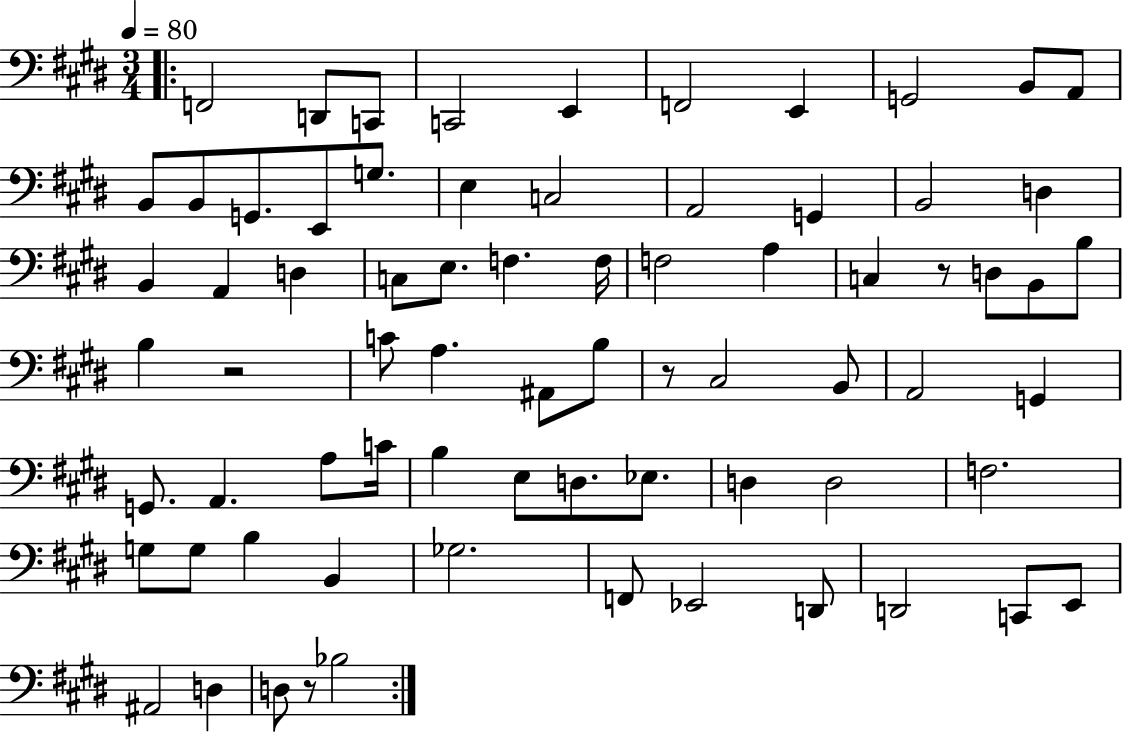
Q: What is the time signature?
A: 3/4